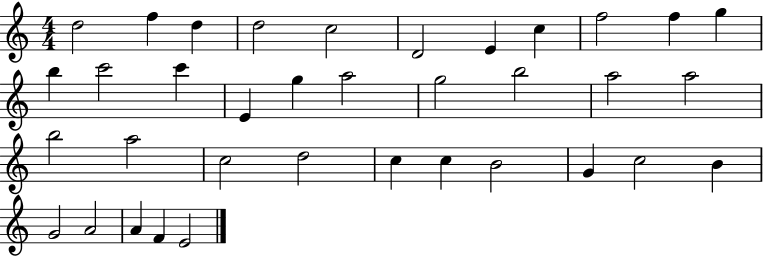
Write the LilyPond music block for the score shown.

{
  \clef treble
  \numericTimeSignature
  \time 4/4
  \key c \major
  d''2 f''4 d''4 | d''2 c''2 | d'2 e'4 c''4 | f''2 f''4 g''4 | \break b''4 c'''2 c'''4 | e'4 g''4 a''2 | g''2 b''2 | a''2 a''2 | \break b''2 a''2 | c''2 d''2 | c''4 c''4 b'2 | g'4 c''2 b'4 | \break g'2 a'2 | a'4 f'4 e'2 | \bar "|."
}